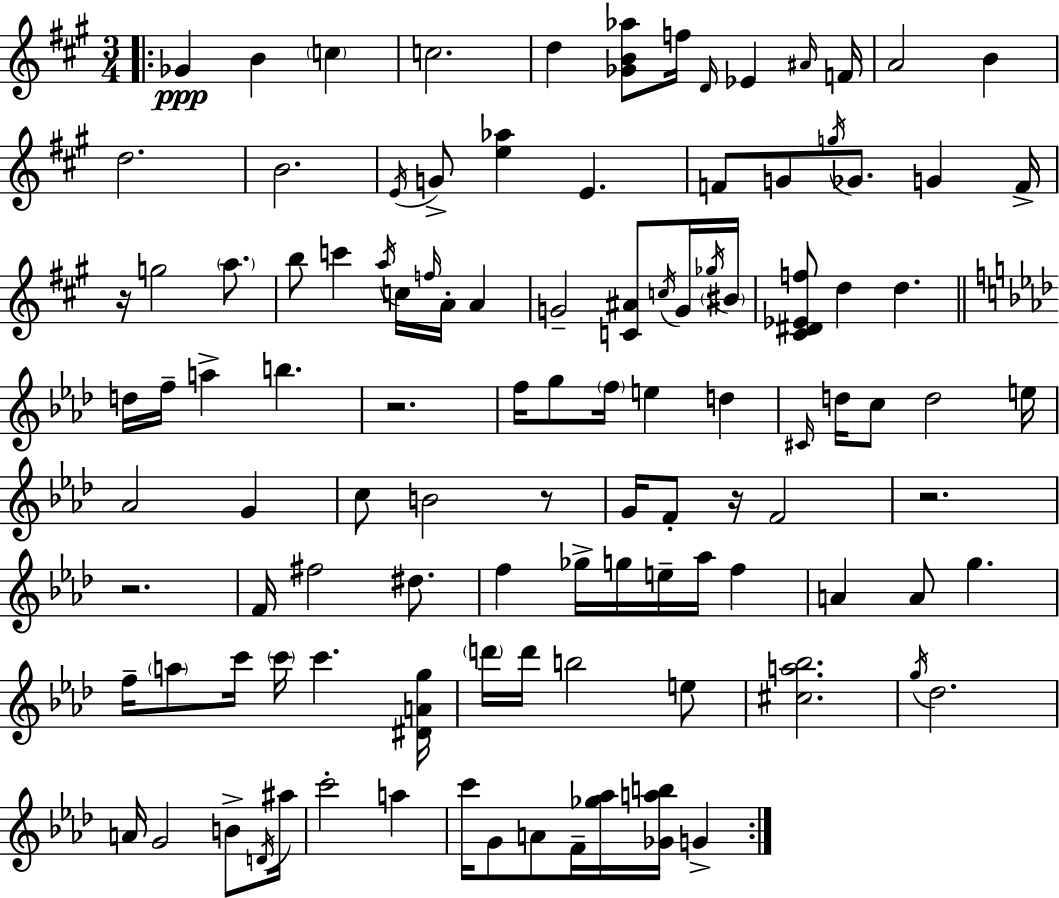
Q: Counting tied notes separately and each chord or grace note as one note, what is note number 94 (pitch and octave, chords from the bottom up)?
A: A#5